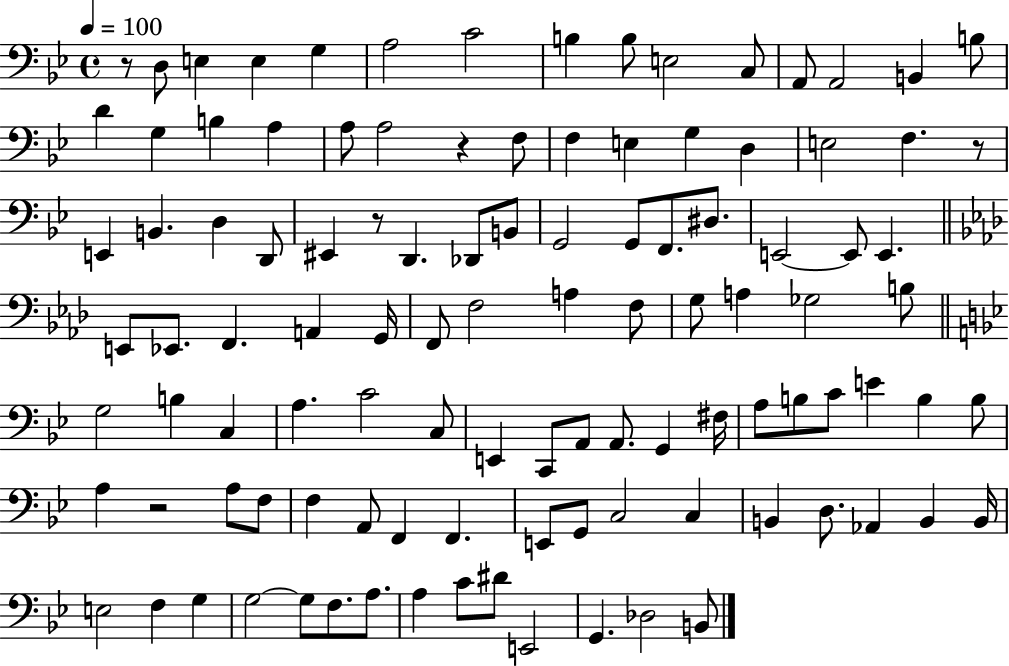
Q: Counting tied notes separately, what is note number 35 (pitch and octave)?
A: B2